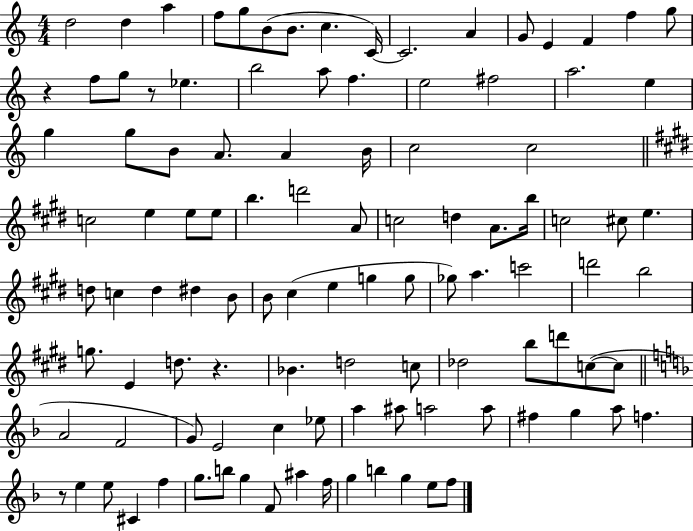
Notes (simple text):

D5/h D5/q A5/q F5/e G5/e B4/e B4/e. C5/q. C4/s C4/h. A4/q G4/e E4/q F4/q F5/q G5/e R/q F5/e G5/e R/e Eb5/q. B5/h A5/e F5/q. E5/h F#5/h A5/h. E5/q G5/q G5/e B4/e A4/e. A4/q B4/s C5/h C5/h C5/h E5/q E5/e E5/e B5/q. D6/h A4/e C5/h D5/q A4/e. B5/s C5/h C#5/e E5/q. D5/e C5/q D5/q D#5/q B4/e B4/e C#5/q E5/q G5/q G5/e Gb5/e A5/q. C6/h D6/h B5/h G5/e. E4/q D5/e. R/q. Bb4/q. D5/h C5/e Db5/h B5/e D6/e C5/e C5/e A4/h F4/h G4/e E4/h C5/q Eb5/e A5/q A#5/e A5/h A5/e F#5/q G5/q A5/e F5/q. R/e E5/q E5/e C#4/q F5/q G5/e. B5/e G5/q F4/e A#5/q F5/s G5/q B5/q G5/q E5/e F5/e